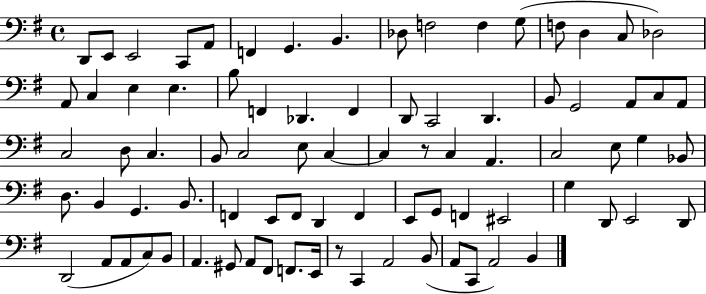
D2/e E2/e E2/h C2/e A2/e F2/q G2/q. B2/q. Db3/e F3/h F3/q G3/e F3/e D3/q C3/e Db3/h A2/e C3/q E3/q E3/q. B3/e F2/q Db2/q. F2/q D2/e C2/h D2/q. B2/e G2/h A2/e C3/e A2/e C3/h D3/e C3/q. B2/e C3/h E3/e C3/q C3/q R/e C3/q A2/q. C3/h E3/e G3/q Bb2/e D3/e. B2/q G2/q. B2/e. F2/q E2/e F2/e D2/q F2/q E2/e G2/e F2/q E#2/h G3/q D2/e E2/h D2/e D2/h A2/e A2/e C3/e B2/e A2/q. G#2/e A2/e F#2/e F2/e. E2/s R/e C2/q A2/h B2/e A2/e C2/e A2/h B2/q